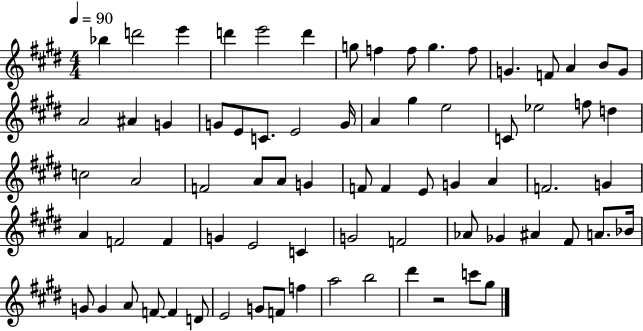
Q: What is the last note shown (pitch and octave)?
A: G#5